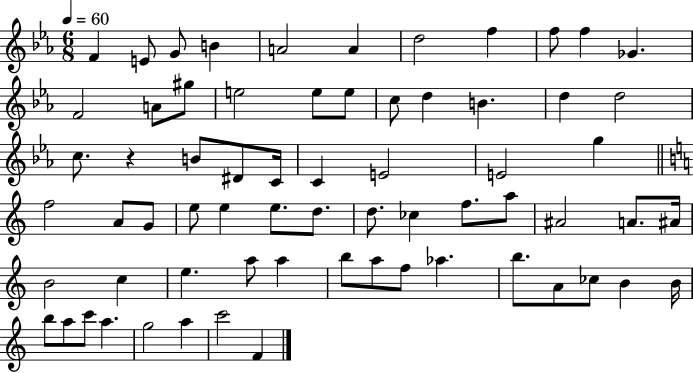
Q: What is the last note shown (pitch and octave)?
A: F4